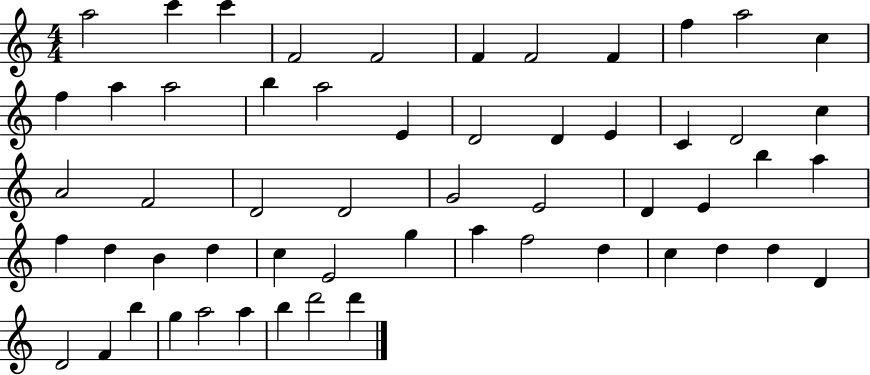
A5/h C6/q C6/q F4/h F4/h F4/q F4/h F4/q F5/q A5/h C5/q F5/q A5/q A5/h B5/q A5/h E4/q D4/h D4/q E4/q C4/q D4/h C5/q A4/h F4/h D4/h D4/h G4/h E4/h D4/q E4/q B5/q A5/q F5/q D5/q B4/q D5/q C5/q E4/h G5/q A5/q F5/h D5/q C5/q D5/q D5/q D4/q D4/h F4/q B5/q G5/q A5/h A5/q B5/q D6/h D6/q